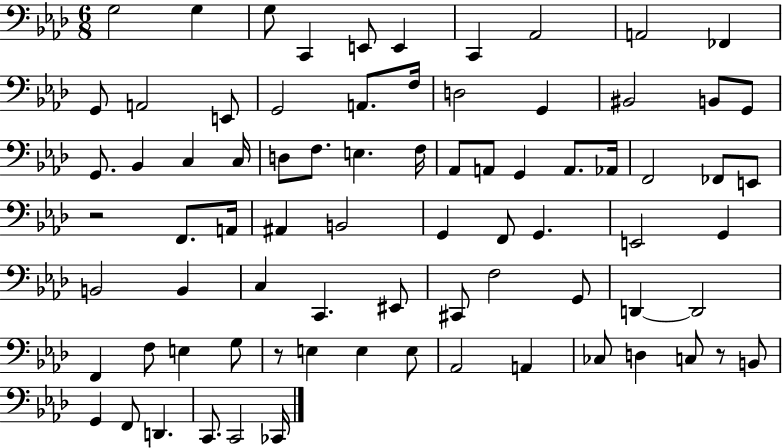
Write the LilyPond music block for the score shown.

{
  \clef bass
  \numericTimeSignature
  \time 6/8
  \key aes \major
  g2 g4 | g8 c,4 e,8 e,4 | c,4 aes,2 | a,2 fes,4 | \break g,8 a,2 e,8 | g,2 a,8. f16 | d2 g,4 | bis,2 b,8 g,8 | \break g,8. bes,4 c4 c16 | d8 f8. e4. f16 | aes,8 a,8 g,4 a,8. aes,16 | f,2 fes,8 e,8 | \break r2 f,8. a,16 | ais,4 b,2 | g,4 f,8 g,4. | e,2 g,4 | \break b,2 b,4 | c4 c,4. eis,8 | cis,8 f2 g,8 | d,4~ d,2 | \break f,4 f8 e4 g8 | r8 e4 e4 e8 | aes,2 a,4 | ces8 d4 c8 r8 b,8 | \break g,4 f,8 d,4. | c,8. c,2 ces,16 | \bar "|."
}